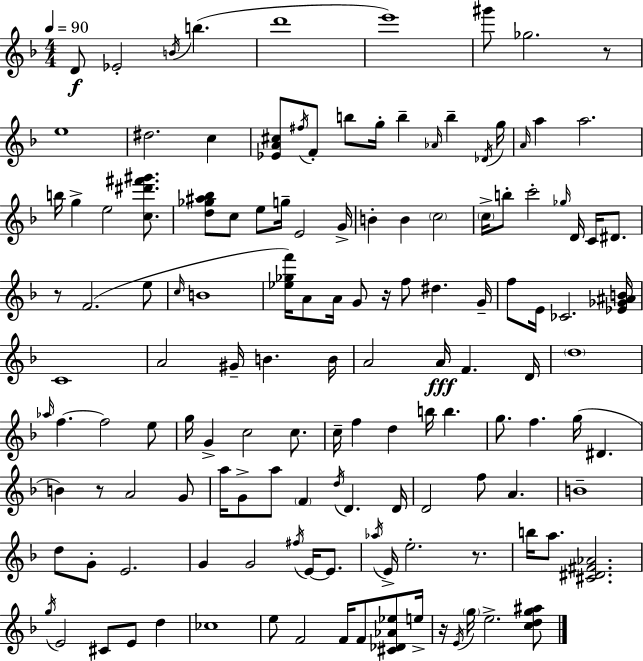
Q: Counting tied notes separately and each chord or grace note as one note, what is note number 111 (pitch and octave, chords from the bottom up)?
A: E5